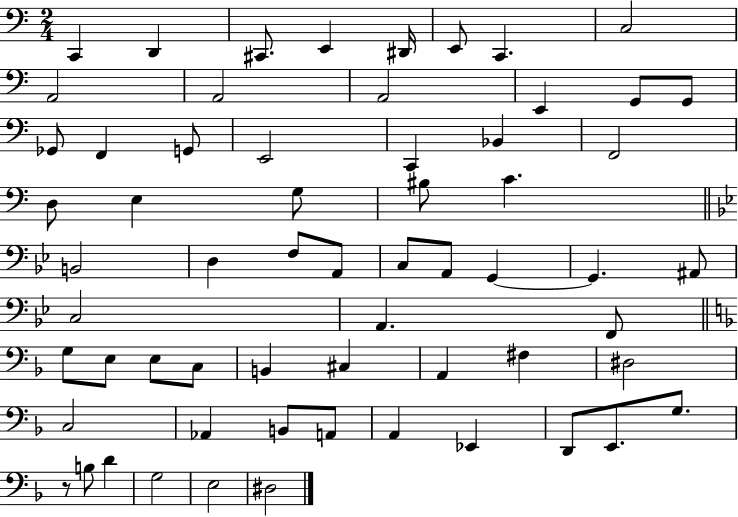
{
  \clef bass
  \numericTimeSignature
  \time 2/4
  \key c \major
  c,4 d,4 | cis,8. e,4 dis,16 | e,8 c,4. | c2 | \break a,2 | a,2 | a,2 | e,4 g,8 g,8 | \break ges,8 f,4 g,8 | e,2 | c,4 bes,4 | f,2 | \break d8 e4 g8 | bis8 c'4. | \bar "||" \break \key bes \major b,2 | d4 f8 a,8 | c8 a,8 g,4~ | g,4. ais,8 | \break c2 | a,4. f,8 | \bar "||" \break \key d \minor g8 e8 e8 c8 | b,4 cis4 | a,4 fis4 | dis2 | \break c2 | aes,4 b,8 a,8 | a,4 ees,4 | d,8 e,8. g8. | \break r8 b8 d'4 | g2 | e2 | dis2 | \break \bar "|."
}